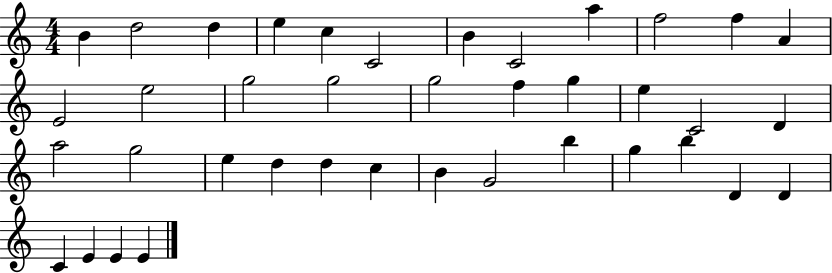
X:1
T:
M:4/4
L:1/8
K:C
B2 d4 d2 | e2 c2 C4 | B2 C4 a2 | f4 f2 A2 |
E4 e4 | g4 g4 | g4 f2 g2 | e2 C4 D2 |
a4 g4 | e2 d2 d2 c2 | B2 G4 b2 | g2 b2 D2 D2 |
C2 E2 E2 E2 |]